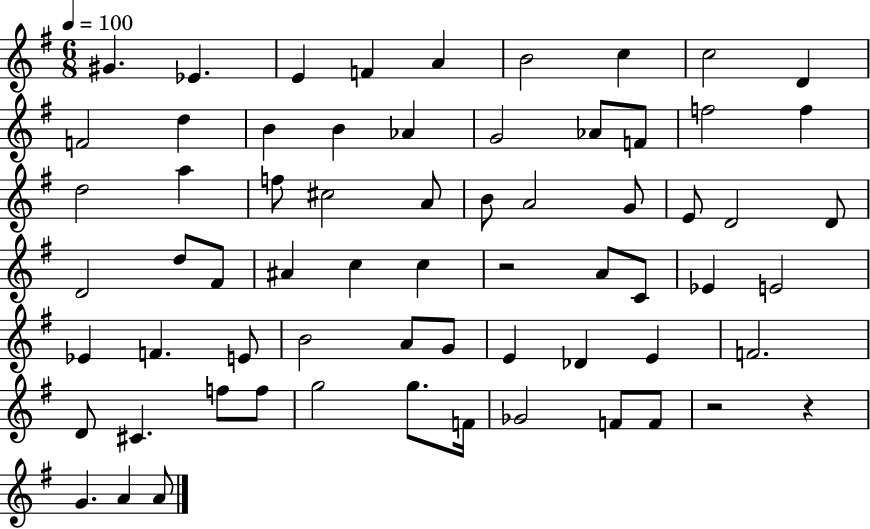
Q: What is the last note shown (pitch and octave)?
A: A4